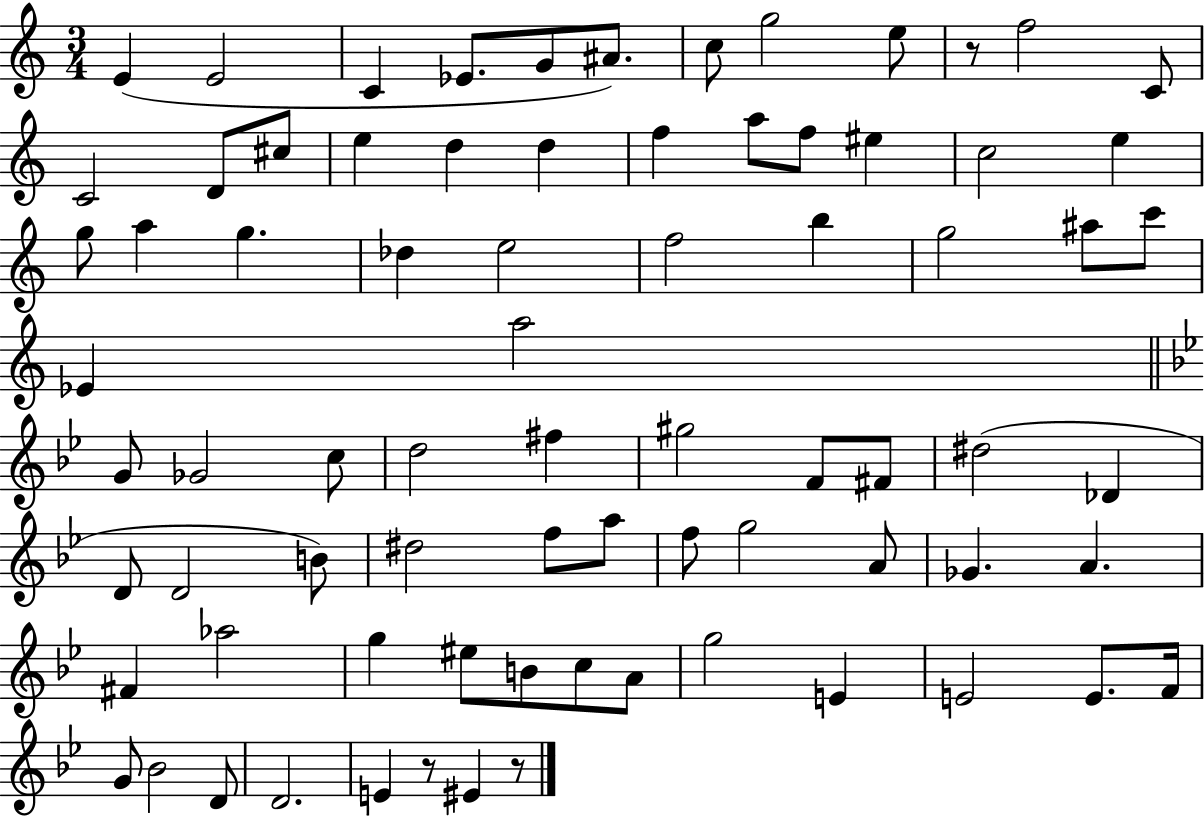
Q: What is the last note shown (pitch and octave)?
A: E#4